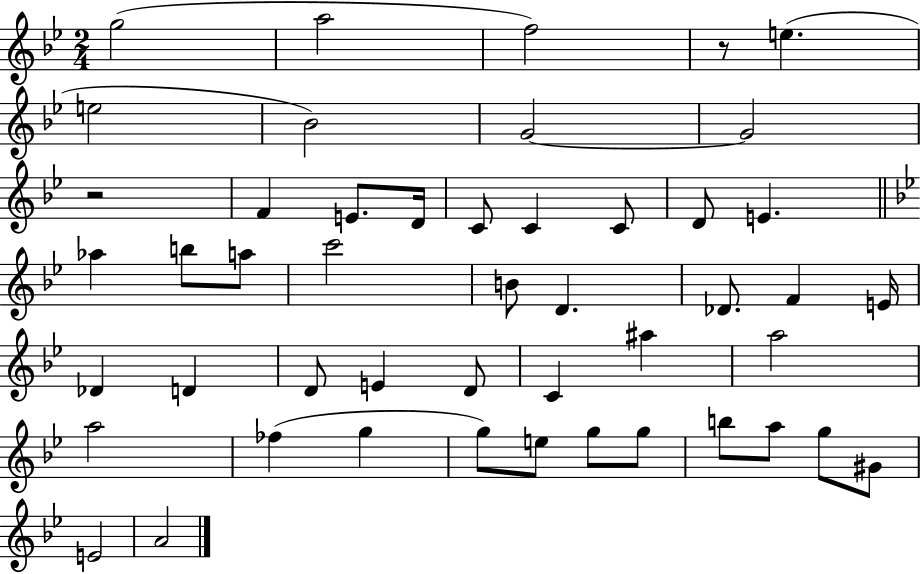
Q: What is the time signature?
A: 2/4